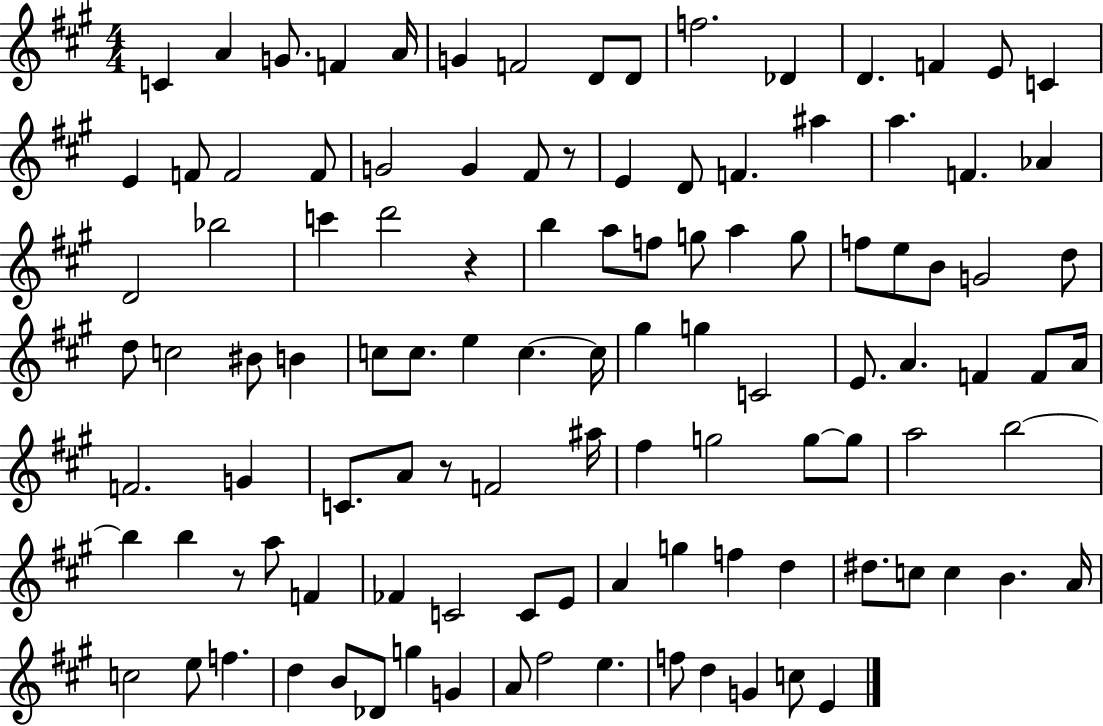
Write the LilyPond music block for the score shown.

{
  \clef treble
  \numericTimeSignature
  \time 4/4
  \key a \major
  c'4 a'4 g'8. f'4 a'16 | g'4 f'2 d'8 d'8 | f''2. des'4 | d'4. f'4 e'8 c'4 | \break e'4 f'8 f'2 f'8 | g'2 g'4 fis'8 r8 | e'4 d'8 f'4. ais''4 | a''4. f'4. aes'4 | \break d'2 bes''2 | c'''4 d'''2 r4 | b''4 a''8 f''8 g''8 a''4 g''8 | f''8 e''8 b'8 g'2 d''8 | \break d''8 c''2 bis'8 b'4 | c''8 c''8. e''4 c''4.~ c''16 | gis''4 g''4 c'2 | e'8. a'4. f'4 f'8 a'16 | \break f'2. g'4 | c'8. a'8 r8 f'2 ais''16 | fis''4 g''2 g''8~ g''8 | a''2 b''2~ | \break b''4 b''4 r8 a''8 f'4 | fes'4 c'2 c'8 e'8 | a'4 g''4 f''4 d''4 | dis''8. c''8 c''4 b'4. a'16 | \break c''2 e''8 f''4. | d''4 b'8 des'8 g''4 g'4 | a'8 fis''2 e''4. | f''8 d''4 g'4 c''8 e'4 | \break \bar "|."
}